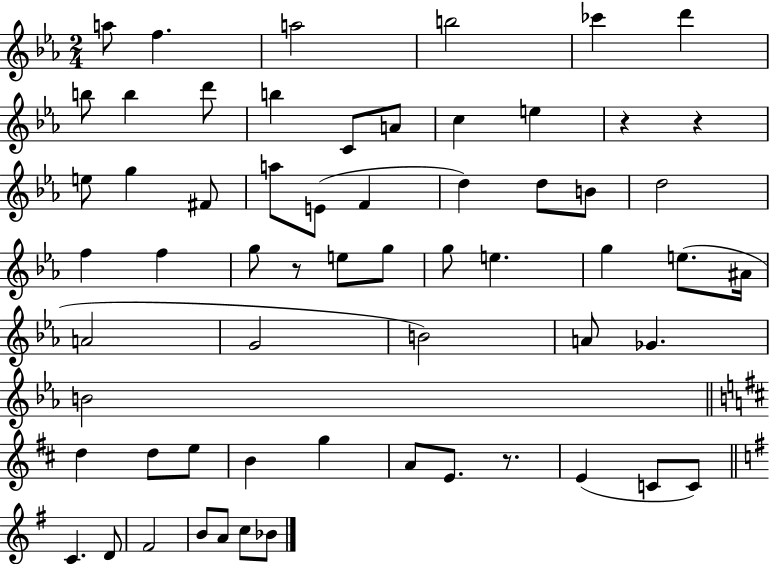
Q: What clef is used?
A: treble